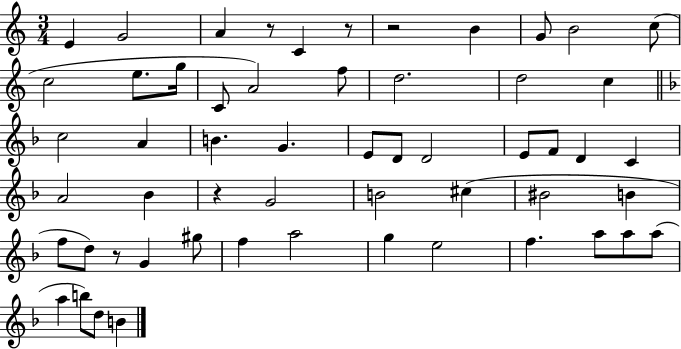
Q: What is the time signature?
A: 3/4